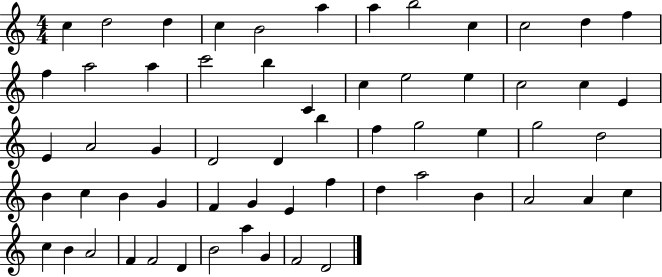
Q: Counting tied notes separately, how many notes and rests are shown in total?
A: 60